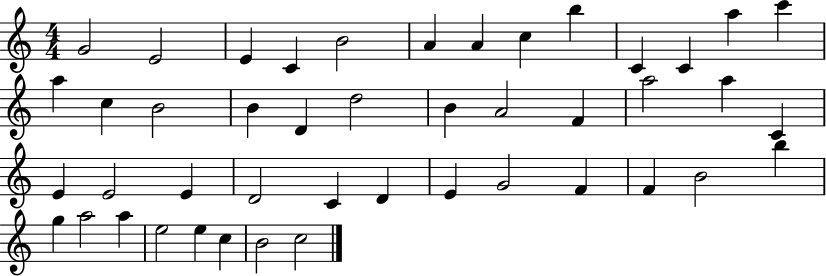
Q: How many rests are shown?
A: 0